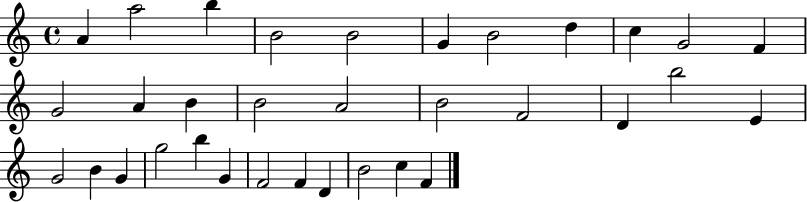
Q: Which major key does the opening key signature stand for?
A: C major